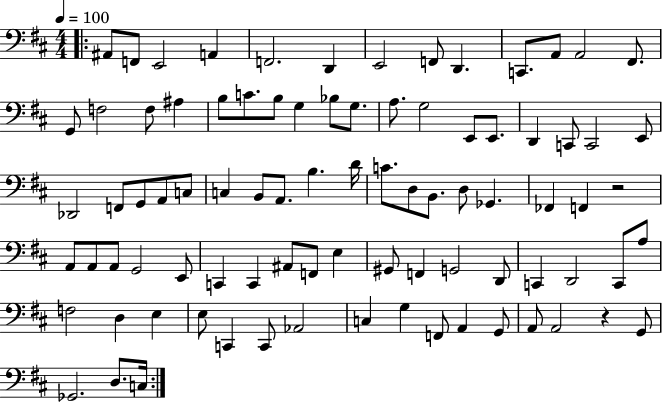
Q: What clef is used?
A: bass